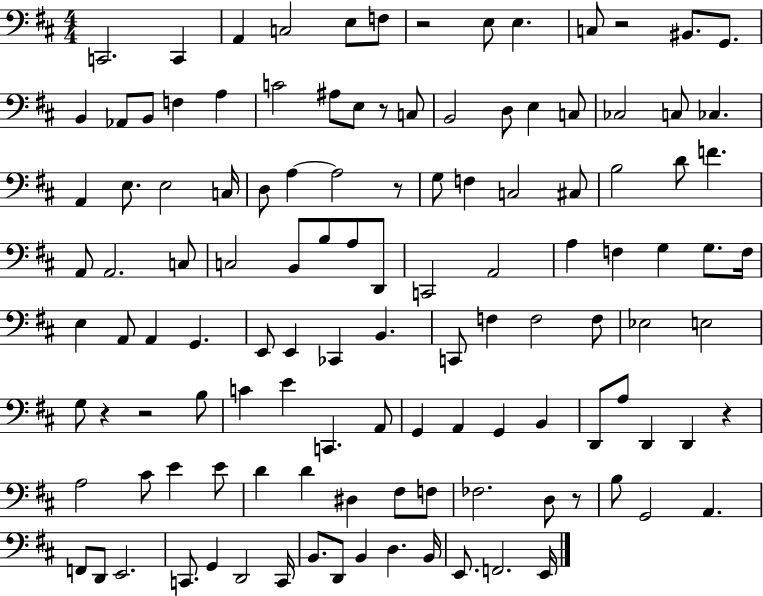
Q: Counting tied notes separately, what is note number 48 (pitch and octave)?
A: A3